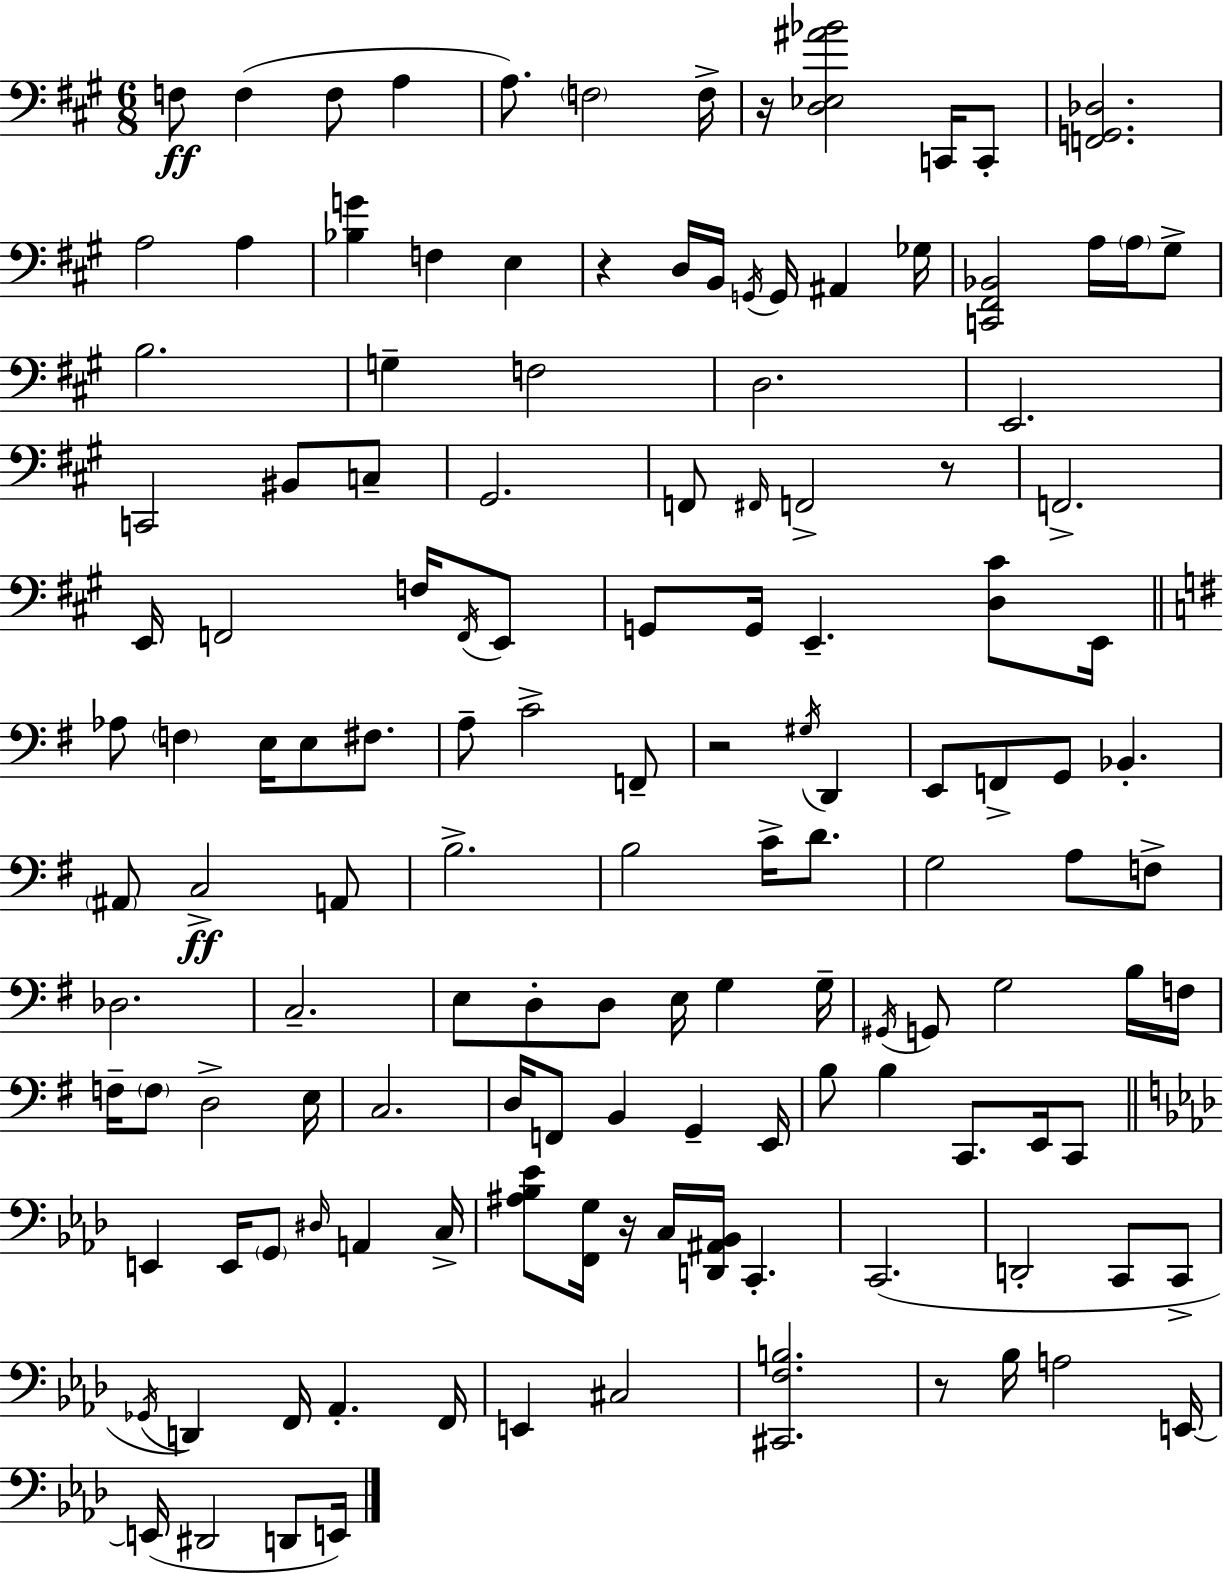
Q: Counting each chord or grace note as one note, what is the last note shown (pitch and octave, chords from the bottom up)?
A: E2